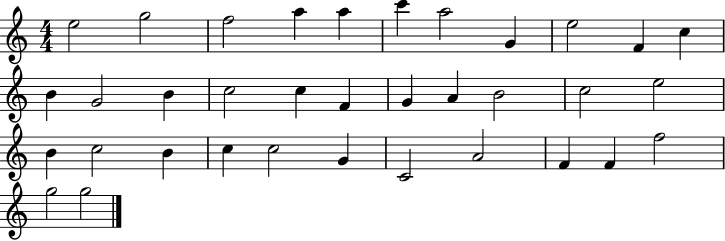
X:1
T:
M:4/4
L:1/8
K:C
e4 g4 | f4 a2 a2 | c'2 a4 G2 | e4 F2 c2 |
B2 G4 B2 | c4 c2 F2 | G2 A2 B4 | c4 e4 |
B2 c4 B2 | c2 c4 G2 | C4 A4 | F2 F2 f4 |
g4 g4 |]